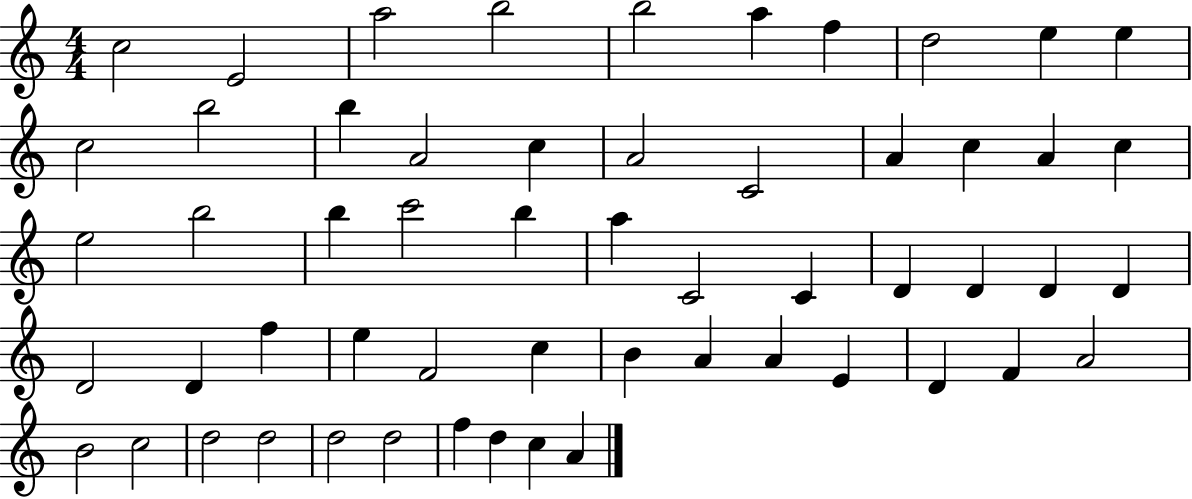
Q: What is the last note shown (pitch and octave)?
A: A4